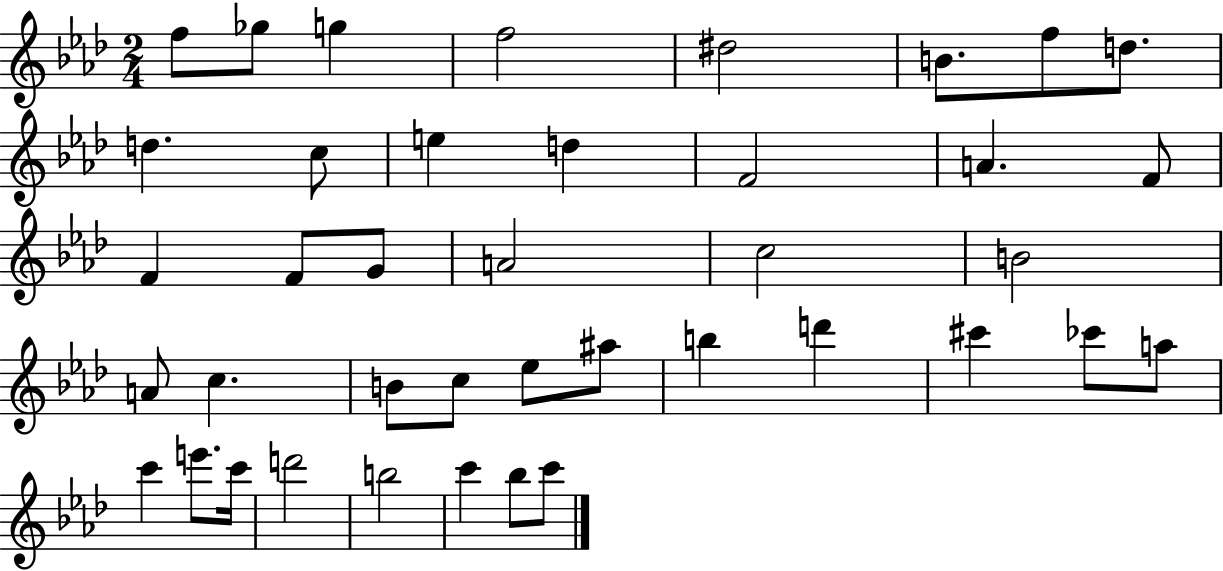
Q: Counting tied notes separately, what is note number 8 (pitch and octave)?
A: D5